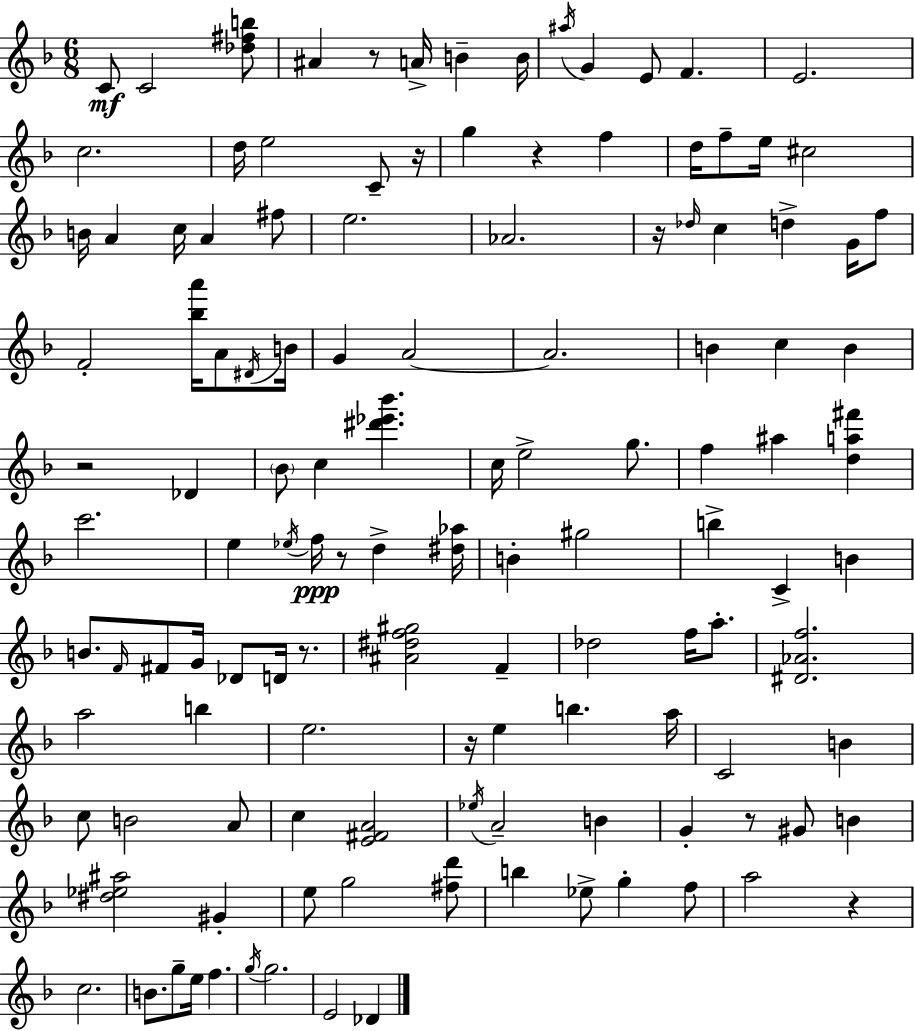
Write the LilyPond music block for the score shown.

{
  \clef treble
  \numericTimeSignature
  \time 6/8
  \key f \major
  c'8\mf c'2 <des'' fis'' b''>8 | ais'4 r8 a'16-> b'4-- b'16 | \acciaccatura { ais''16 } g'4 e'8 f'4. | e'2. | \break c''2. | d''16 e''2 c'8-- r16 | g''4 r4 f''4 | d''16 f''8-- e''16 cis''2 | \break b'16 a'4 c''16 a'4 fis''8 | e''2. | aes'2. | r16 \grace { des''16 } c''4 d''4-> g'16 f''8 | \break f'2-. <bes'' a'''>16 a'8 \acciaccatura { dis'16 } b'16 | g'4 a'2~ | a'2. | b'4 c''4 b'4 | \break r2 des'4 | \parenthesize bes'8 c''4 <dis''' ees''' bes'''>4. | c''16 e''2-> g''8. | f''4 ais''4 <d'' a'' fis'''>4 | \break c'''2. | e''4 \acciaccatura { ees''16 } f''16\ppp r8 d''4-> <dis'' aes''>16 | b'4-. gis''2 | b''4-> c'4-> b'4 | \break b'8. \grace { f'16 } fis'8 g'16 des'8 d'16 r8. | <ais' dis'' f'' gis''>2 f'4-- | des''2 f''16 a''8.-. | <dis' aes' f''>2. | \break a''2 b''4 | e''2. | r16 e''4 b''4. a''16 | c'2 b'4 | \break c''8 b'2 a'8 | c''4 <e' fis' a'>2 | \acciaccatura { ees''16 } a'2-- b'4 | g'4-. r8 gis'8 b'4 | \break <dis'' ees'' ais''>2 gis'4-. | e''8 g''2 <fis'' d'''>8 | b''4 ees''8-> g''4-. f''8 | a''2 r4 | \break c''2. | b'8. g''8-- e''16 f''4. | \acciaccatura { g''16 } g''2. | e'2 des'4 | \break \bar "|."
}